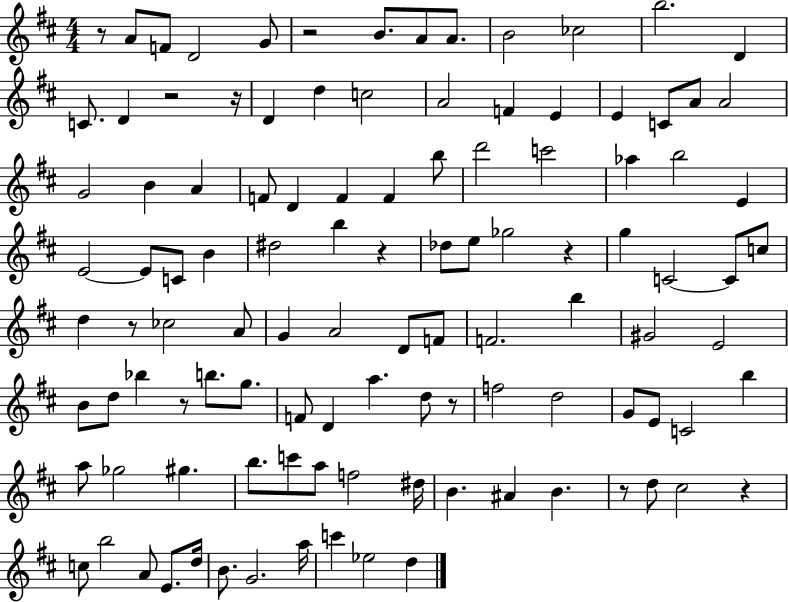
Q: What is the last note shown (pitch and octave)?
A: D5